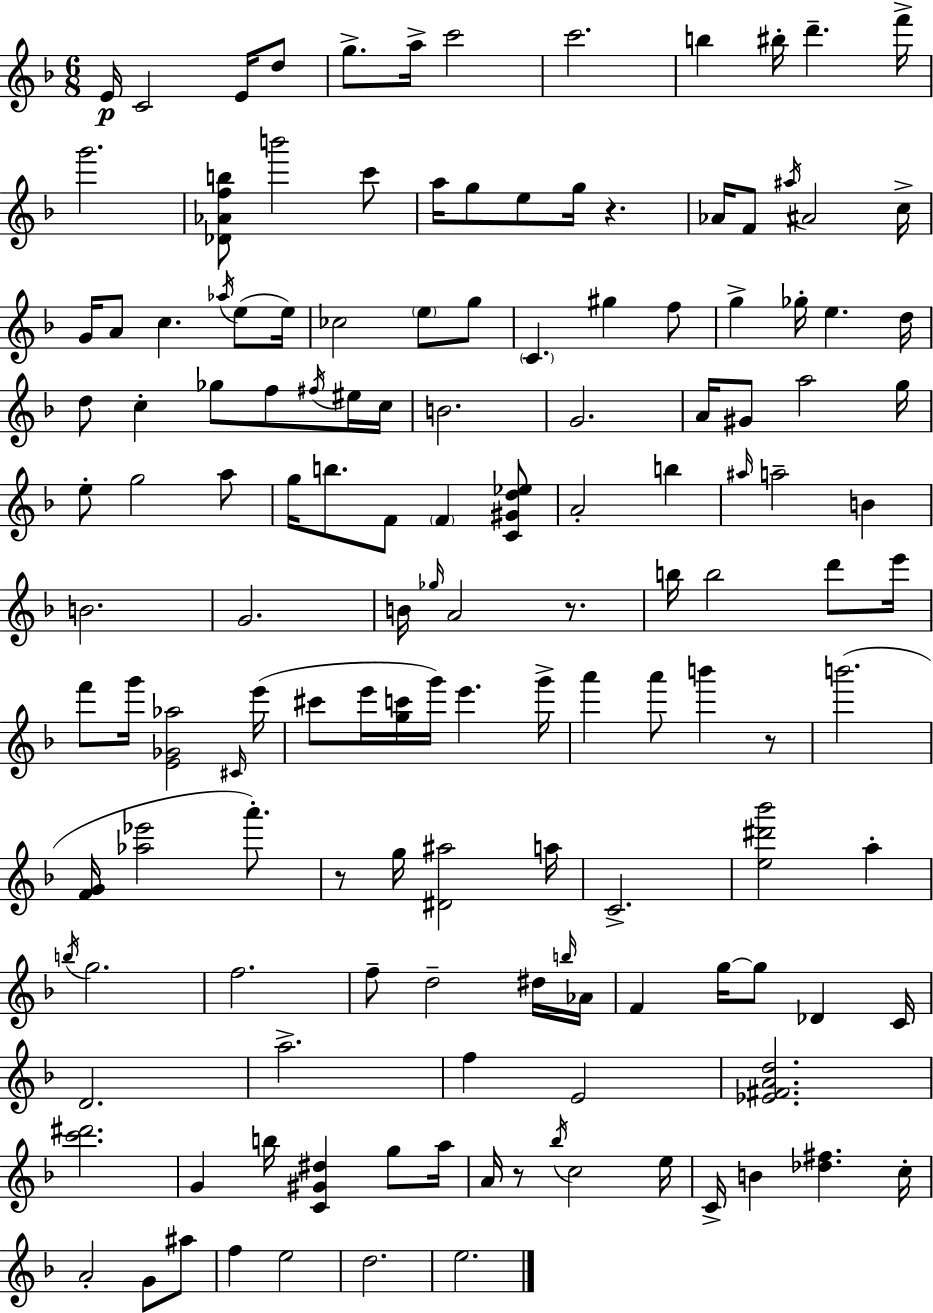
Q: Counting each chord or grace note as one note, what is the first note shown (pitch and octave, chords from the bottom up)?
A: E4